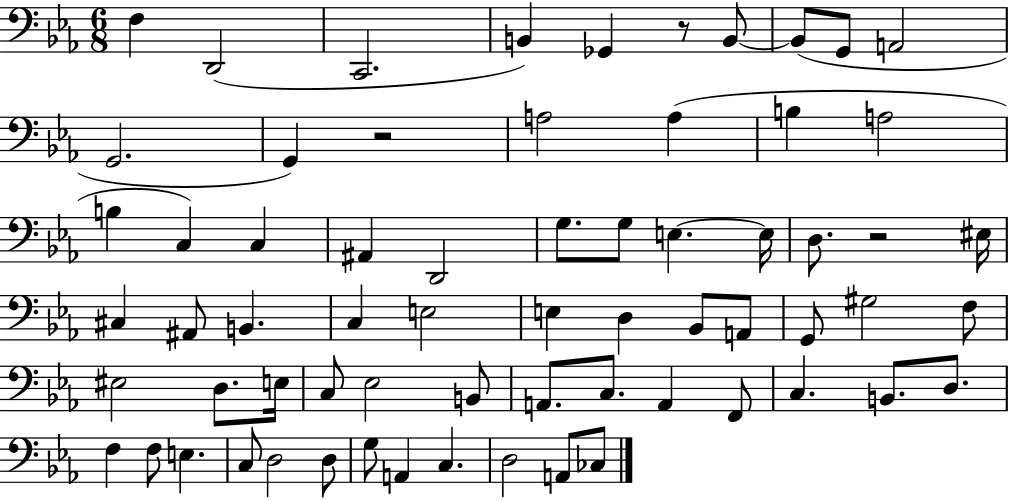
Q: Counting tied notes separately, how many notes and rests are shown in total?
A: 66